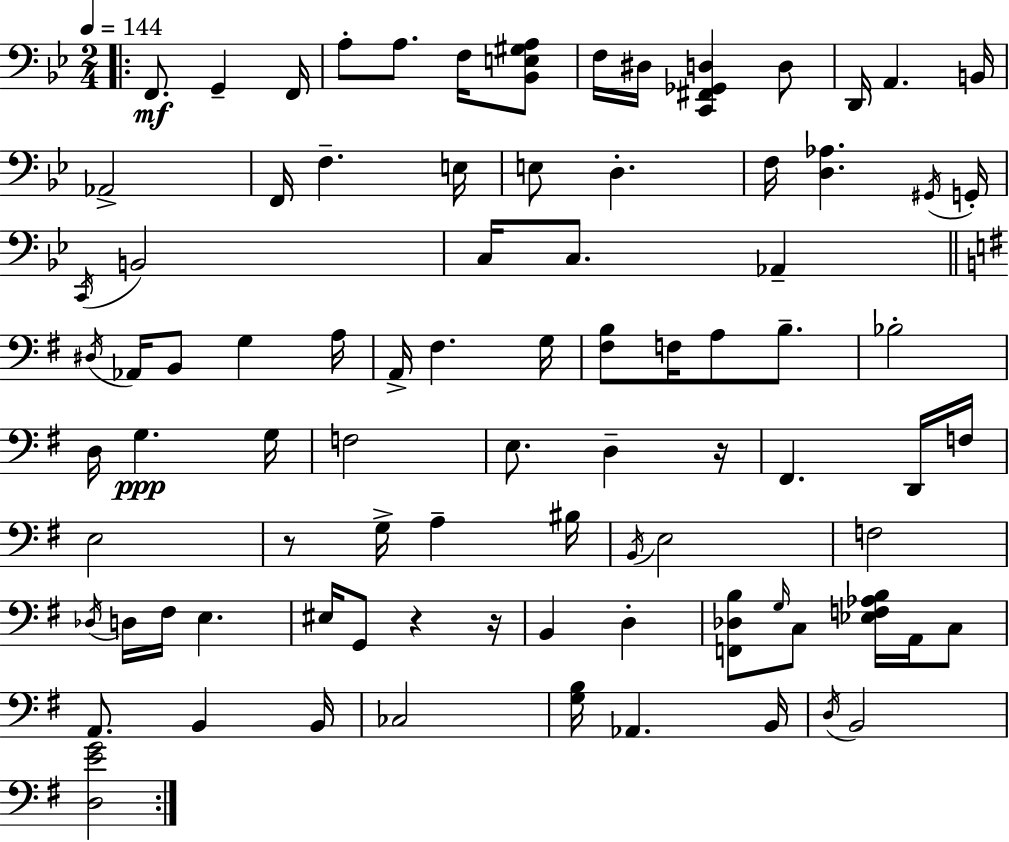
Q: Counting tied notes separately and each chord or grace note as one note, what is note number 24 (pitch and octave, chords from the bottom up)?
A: G2